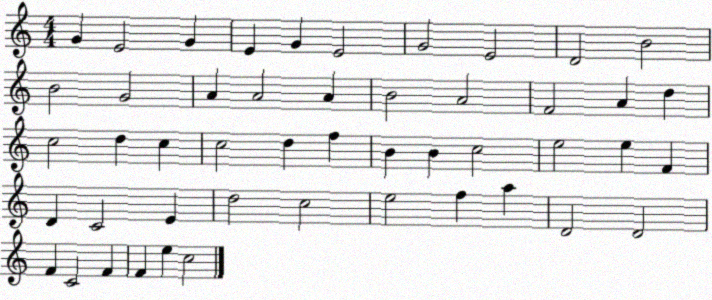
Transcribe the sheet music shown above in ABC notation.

X:1
T:
M:4/4
L:1/8
K:C
G2 E4 G2 | E2 G2 E4 | G4 E4 | D4 B4 |
B4 G4 | A2 A4 A2 | B4 A4 | F4 A2 d2 |
c4 d2 c2 | c4 d2 f2 | B2 B2 c4 | e4 e2 F2 |
D2 C4 E2 | d4 c4 | e4 f2 a2 | D4 D4 |
F2 C4 F2 | F2 e2 c4 |]